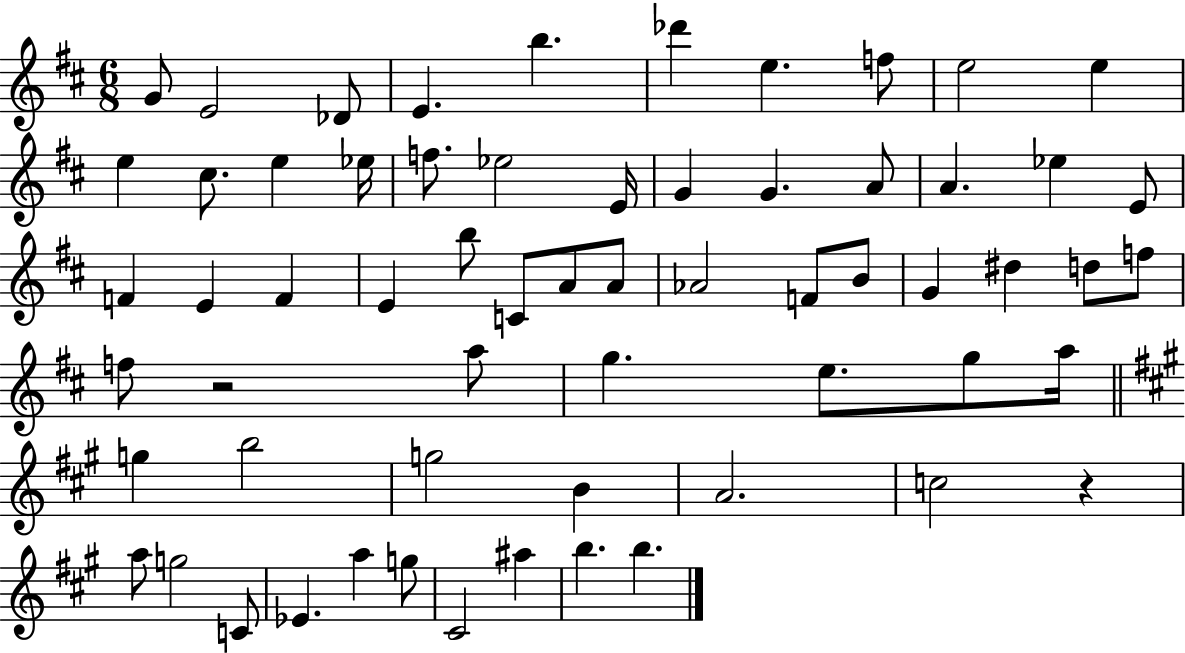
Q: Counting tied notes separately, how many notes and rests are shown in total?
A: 62